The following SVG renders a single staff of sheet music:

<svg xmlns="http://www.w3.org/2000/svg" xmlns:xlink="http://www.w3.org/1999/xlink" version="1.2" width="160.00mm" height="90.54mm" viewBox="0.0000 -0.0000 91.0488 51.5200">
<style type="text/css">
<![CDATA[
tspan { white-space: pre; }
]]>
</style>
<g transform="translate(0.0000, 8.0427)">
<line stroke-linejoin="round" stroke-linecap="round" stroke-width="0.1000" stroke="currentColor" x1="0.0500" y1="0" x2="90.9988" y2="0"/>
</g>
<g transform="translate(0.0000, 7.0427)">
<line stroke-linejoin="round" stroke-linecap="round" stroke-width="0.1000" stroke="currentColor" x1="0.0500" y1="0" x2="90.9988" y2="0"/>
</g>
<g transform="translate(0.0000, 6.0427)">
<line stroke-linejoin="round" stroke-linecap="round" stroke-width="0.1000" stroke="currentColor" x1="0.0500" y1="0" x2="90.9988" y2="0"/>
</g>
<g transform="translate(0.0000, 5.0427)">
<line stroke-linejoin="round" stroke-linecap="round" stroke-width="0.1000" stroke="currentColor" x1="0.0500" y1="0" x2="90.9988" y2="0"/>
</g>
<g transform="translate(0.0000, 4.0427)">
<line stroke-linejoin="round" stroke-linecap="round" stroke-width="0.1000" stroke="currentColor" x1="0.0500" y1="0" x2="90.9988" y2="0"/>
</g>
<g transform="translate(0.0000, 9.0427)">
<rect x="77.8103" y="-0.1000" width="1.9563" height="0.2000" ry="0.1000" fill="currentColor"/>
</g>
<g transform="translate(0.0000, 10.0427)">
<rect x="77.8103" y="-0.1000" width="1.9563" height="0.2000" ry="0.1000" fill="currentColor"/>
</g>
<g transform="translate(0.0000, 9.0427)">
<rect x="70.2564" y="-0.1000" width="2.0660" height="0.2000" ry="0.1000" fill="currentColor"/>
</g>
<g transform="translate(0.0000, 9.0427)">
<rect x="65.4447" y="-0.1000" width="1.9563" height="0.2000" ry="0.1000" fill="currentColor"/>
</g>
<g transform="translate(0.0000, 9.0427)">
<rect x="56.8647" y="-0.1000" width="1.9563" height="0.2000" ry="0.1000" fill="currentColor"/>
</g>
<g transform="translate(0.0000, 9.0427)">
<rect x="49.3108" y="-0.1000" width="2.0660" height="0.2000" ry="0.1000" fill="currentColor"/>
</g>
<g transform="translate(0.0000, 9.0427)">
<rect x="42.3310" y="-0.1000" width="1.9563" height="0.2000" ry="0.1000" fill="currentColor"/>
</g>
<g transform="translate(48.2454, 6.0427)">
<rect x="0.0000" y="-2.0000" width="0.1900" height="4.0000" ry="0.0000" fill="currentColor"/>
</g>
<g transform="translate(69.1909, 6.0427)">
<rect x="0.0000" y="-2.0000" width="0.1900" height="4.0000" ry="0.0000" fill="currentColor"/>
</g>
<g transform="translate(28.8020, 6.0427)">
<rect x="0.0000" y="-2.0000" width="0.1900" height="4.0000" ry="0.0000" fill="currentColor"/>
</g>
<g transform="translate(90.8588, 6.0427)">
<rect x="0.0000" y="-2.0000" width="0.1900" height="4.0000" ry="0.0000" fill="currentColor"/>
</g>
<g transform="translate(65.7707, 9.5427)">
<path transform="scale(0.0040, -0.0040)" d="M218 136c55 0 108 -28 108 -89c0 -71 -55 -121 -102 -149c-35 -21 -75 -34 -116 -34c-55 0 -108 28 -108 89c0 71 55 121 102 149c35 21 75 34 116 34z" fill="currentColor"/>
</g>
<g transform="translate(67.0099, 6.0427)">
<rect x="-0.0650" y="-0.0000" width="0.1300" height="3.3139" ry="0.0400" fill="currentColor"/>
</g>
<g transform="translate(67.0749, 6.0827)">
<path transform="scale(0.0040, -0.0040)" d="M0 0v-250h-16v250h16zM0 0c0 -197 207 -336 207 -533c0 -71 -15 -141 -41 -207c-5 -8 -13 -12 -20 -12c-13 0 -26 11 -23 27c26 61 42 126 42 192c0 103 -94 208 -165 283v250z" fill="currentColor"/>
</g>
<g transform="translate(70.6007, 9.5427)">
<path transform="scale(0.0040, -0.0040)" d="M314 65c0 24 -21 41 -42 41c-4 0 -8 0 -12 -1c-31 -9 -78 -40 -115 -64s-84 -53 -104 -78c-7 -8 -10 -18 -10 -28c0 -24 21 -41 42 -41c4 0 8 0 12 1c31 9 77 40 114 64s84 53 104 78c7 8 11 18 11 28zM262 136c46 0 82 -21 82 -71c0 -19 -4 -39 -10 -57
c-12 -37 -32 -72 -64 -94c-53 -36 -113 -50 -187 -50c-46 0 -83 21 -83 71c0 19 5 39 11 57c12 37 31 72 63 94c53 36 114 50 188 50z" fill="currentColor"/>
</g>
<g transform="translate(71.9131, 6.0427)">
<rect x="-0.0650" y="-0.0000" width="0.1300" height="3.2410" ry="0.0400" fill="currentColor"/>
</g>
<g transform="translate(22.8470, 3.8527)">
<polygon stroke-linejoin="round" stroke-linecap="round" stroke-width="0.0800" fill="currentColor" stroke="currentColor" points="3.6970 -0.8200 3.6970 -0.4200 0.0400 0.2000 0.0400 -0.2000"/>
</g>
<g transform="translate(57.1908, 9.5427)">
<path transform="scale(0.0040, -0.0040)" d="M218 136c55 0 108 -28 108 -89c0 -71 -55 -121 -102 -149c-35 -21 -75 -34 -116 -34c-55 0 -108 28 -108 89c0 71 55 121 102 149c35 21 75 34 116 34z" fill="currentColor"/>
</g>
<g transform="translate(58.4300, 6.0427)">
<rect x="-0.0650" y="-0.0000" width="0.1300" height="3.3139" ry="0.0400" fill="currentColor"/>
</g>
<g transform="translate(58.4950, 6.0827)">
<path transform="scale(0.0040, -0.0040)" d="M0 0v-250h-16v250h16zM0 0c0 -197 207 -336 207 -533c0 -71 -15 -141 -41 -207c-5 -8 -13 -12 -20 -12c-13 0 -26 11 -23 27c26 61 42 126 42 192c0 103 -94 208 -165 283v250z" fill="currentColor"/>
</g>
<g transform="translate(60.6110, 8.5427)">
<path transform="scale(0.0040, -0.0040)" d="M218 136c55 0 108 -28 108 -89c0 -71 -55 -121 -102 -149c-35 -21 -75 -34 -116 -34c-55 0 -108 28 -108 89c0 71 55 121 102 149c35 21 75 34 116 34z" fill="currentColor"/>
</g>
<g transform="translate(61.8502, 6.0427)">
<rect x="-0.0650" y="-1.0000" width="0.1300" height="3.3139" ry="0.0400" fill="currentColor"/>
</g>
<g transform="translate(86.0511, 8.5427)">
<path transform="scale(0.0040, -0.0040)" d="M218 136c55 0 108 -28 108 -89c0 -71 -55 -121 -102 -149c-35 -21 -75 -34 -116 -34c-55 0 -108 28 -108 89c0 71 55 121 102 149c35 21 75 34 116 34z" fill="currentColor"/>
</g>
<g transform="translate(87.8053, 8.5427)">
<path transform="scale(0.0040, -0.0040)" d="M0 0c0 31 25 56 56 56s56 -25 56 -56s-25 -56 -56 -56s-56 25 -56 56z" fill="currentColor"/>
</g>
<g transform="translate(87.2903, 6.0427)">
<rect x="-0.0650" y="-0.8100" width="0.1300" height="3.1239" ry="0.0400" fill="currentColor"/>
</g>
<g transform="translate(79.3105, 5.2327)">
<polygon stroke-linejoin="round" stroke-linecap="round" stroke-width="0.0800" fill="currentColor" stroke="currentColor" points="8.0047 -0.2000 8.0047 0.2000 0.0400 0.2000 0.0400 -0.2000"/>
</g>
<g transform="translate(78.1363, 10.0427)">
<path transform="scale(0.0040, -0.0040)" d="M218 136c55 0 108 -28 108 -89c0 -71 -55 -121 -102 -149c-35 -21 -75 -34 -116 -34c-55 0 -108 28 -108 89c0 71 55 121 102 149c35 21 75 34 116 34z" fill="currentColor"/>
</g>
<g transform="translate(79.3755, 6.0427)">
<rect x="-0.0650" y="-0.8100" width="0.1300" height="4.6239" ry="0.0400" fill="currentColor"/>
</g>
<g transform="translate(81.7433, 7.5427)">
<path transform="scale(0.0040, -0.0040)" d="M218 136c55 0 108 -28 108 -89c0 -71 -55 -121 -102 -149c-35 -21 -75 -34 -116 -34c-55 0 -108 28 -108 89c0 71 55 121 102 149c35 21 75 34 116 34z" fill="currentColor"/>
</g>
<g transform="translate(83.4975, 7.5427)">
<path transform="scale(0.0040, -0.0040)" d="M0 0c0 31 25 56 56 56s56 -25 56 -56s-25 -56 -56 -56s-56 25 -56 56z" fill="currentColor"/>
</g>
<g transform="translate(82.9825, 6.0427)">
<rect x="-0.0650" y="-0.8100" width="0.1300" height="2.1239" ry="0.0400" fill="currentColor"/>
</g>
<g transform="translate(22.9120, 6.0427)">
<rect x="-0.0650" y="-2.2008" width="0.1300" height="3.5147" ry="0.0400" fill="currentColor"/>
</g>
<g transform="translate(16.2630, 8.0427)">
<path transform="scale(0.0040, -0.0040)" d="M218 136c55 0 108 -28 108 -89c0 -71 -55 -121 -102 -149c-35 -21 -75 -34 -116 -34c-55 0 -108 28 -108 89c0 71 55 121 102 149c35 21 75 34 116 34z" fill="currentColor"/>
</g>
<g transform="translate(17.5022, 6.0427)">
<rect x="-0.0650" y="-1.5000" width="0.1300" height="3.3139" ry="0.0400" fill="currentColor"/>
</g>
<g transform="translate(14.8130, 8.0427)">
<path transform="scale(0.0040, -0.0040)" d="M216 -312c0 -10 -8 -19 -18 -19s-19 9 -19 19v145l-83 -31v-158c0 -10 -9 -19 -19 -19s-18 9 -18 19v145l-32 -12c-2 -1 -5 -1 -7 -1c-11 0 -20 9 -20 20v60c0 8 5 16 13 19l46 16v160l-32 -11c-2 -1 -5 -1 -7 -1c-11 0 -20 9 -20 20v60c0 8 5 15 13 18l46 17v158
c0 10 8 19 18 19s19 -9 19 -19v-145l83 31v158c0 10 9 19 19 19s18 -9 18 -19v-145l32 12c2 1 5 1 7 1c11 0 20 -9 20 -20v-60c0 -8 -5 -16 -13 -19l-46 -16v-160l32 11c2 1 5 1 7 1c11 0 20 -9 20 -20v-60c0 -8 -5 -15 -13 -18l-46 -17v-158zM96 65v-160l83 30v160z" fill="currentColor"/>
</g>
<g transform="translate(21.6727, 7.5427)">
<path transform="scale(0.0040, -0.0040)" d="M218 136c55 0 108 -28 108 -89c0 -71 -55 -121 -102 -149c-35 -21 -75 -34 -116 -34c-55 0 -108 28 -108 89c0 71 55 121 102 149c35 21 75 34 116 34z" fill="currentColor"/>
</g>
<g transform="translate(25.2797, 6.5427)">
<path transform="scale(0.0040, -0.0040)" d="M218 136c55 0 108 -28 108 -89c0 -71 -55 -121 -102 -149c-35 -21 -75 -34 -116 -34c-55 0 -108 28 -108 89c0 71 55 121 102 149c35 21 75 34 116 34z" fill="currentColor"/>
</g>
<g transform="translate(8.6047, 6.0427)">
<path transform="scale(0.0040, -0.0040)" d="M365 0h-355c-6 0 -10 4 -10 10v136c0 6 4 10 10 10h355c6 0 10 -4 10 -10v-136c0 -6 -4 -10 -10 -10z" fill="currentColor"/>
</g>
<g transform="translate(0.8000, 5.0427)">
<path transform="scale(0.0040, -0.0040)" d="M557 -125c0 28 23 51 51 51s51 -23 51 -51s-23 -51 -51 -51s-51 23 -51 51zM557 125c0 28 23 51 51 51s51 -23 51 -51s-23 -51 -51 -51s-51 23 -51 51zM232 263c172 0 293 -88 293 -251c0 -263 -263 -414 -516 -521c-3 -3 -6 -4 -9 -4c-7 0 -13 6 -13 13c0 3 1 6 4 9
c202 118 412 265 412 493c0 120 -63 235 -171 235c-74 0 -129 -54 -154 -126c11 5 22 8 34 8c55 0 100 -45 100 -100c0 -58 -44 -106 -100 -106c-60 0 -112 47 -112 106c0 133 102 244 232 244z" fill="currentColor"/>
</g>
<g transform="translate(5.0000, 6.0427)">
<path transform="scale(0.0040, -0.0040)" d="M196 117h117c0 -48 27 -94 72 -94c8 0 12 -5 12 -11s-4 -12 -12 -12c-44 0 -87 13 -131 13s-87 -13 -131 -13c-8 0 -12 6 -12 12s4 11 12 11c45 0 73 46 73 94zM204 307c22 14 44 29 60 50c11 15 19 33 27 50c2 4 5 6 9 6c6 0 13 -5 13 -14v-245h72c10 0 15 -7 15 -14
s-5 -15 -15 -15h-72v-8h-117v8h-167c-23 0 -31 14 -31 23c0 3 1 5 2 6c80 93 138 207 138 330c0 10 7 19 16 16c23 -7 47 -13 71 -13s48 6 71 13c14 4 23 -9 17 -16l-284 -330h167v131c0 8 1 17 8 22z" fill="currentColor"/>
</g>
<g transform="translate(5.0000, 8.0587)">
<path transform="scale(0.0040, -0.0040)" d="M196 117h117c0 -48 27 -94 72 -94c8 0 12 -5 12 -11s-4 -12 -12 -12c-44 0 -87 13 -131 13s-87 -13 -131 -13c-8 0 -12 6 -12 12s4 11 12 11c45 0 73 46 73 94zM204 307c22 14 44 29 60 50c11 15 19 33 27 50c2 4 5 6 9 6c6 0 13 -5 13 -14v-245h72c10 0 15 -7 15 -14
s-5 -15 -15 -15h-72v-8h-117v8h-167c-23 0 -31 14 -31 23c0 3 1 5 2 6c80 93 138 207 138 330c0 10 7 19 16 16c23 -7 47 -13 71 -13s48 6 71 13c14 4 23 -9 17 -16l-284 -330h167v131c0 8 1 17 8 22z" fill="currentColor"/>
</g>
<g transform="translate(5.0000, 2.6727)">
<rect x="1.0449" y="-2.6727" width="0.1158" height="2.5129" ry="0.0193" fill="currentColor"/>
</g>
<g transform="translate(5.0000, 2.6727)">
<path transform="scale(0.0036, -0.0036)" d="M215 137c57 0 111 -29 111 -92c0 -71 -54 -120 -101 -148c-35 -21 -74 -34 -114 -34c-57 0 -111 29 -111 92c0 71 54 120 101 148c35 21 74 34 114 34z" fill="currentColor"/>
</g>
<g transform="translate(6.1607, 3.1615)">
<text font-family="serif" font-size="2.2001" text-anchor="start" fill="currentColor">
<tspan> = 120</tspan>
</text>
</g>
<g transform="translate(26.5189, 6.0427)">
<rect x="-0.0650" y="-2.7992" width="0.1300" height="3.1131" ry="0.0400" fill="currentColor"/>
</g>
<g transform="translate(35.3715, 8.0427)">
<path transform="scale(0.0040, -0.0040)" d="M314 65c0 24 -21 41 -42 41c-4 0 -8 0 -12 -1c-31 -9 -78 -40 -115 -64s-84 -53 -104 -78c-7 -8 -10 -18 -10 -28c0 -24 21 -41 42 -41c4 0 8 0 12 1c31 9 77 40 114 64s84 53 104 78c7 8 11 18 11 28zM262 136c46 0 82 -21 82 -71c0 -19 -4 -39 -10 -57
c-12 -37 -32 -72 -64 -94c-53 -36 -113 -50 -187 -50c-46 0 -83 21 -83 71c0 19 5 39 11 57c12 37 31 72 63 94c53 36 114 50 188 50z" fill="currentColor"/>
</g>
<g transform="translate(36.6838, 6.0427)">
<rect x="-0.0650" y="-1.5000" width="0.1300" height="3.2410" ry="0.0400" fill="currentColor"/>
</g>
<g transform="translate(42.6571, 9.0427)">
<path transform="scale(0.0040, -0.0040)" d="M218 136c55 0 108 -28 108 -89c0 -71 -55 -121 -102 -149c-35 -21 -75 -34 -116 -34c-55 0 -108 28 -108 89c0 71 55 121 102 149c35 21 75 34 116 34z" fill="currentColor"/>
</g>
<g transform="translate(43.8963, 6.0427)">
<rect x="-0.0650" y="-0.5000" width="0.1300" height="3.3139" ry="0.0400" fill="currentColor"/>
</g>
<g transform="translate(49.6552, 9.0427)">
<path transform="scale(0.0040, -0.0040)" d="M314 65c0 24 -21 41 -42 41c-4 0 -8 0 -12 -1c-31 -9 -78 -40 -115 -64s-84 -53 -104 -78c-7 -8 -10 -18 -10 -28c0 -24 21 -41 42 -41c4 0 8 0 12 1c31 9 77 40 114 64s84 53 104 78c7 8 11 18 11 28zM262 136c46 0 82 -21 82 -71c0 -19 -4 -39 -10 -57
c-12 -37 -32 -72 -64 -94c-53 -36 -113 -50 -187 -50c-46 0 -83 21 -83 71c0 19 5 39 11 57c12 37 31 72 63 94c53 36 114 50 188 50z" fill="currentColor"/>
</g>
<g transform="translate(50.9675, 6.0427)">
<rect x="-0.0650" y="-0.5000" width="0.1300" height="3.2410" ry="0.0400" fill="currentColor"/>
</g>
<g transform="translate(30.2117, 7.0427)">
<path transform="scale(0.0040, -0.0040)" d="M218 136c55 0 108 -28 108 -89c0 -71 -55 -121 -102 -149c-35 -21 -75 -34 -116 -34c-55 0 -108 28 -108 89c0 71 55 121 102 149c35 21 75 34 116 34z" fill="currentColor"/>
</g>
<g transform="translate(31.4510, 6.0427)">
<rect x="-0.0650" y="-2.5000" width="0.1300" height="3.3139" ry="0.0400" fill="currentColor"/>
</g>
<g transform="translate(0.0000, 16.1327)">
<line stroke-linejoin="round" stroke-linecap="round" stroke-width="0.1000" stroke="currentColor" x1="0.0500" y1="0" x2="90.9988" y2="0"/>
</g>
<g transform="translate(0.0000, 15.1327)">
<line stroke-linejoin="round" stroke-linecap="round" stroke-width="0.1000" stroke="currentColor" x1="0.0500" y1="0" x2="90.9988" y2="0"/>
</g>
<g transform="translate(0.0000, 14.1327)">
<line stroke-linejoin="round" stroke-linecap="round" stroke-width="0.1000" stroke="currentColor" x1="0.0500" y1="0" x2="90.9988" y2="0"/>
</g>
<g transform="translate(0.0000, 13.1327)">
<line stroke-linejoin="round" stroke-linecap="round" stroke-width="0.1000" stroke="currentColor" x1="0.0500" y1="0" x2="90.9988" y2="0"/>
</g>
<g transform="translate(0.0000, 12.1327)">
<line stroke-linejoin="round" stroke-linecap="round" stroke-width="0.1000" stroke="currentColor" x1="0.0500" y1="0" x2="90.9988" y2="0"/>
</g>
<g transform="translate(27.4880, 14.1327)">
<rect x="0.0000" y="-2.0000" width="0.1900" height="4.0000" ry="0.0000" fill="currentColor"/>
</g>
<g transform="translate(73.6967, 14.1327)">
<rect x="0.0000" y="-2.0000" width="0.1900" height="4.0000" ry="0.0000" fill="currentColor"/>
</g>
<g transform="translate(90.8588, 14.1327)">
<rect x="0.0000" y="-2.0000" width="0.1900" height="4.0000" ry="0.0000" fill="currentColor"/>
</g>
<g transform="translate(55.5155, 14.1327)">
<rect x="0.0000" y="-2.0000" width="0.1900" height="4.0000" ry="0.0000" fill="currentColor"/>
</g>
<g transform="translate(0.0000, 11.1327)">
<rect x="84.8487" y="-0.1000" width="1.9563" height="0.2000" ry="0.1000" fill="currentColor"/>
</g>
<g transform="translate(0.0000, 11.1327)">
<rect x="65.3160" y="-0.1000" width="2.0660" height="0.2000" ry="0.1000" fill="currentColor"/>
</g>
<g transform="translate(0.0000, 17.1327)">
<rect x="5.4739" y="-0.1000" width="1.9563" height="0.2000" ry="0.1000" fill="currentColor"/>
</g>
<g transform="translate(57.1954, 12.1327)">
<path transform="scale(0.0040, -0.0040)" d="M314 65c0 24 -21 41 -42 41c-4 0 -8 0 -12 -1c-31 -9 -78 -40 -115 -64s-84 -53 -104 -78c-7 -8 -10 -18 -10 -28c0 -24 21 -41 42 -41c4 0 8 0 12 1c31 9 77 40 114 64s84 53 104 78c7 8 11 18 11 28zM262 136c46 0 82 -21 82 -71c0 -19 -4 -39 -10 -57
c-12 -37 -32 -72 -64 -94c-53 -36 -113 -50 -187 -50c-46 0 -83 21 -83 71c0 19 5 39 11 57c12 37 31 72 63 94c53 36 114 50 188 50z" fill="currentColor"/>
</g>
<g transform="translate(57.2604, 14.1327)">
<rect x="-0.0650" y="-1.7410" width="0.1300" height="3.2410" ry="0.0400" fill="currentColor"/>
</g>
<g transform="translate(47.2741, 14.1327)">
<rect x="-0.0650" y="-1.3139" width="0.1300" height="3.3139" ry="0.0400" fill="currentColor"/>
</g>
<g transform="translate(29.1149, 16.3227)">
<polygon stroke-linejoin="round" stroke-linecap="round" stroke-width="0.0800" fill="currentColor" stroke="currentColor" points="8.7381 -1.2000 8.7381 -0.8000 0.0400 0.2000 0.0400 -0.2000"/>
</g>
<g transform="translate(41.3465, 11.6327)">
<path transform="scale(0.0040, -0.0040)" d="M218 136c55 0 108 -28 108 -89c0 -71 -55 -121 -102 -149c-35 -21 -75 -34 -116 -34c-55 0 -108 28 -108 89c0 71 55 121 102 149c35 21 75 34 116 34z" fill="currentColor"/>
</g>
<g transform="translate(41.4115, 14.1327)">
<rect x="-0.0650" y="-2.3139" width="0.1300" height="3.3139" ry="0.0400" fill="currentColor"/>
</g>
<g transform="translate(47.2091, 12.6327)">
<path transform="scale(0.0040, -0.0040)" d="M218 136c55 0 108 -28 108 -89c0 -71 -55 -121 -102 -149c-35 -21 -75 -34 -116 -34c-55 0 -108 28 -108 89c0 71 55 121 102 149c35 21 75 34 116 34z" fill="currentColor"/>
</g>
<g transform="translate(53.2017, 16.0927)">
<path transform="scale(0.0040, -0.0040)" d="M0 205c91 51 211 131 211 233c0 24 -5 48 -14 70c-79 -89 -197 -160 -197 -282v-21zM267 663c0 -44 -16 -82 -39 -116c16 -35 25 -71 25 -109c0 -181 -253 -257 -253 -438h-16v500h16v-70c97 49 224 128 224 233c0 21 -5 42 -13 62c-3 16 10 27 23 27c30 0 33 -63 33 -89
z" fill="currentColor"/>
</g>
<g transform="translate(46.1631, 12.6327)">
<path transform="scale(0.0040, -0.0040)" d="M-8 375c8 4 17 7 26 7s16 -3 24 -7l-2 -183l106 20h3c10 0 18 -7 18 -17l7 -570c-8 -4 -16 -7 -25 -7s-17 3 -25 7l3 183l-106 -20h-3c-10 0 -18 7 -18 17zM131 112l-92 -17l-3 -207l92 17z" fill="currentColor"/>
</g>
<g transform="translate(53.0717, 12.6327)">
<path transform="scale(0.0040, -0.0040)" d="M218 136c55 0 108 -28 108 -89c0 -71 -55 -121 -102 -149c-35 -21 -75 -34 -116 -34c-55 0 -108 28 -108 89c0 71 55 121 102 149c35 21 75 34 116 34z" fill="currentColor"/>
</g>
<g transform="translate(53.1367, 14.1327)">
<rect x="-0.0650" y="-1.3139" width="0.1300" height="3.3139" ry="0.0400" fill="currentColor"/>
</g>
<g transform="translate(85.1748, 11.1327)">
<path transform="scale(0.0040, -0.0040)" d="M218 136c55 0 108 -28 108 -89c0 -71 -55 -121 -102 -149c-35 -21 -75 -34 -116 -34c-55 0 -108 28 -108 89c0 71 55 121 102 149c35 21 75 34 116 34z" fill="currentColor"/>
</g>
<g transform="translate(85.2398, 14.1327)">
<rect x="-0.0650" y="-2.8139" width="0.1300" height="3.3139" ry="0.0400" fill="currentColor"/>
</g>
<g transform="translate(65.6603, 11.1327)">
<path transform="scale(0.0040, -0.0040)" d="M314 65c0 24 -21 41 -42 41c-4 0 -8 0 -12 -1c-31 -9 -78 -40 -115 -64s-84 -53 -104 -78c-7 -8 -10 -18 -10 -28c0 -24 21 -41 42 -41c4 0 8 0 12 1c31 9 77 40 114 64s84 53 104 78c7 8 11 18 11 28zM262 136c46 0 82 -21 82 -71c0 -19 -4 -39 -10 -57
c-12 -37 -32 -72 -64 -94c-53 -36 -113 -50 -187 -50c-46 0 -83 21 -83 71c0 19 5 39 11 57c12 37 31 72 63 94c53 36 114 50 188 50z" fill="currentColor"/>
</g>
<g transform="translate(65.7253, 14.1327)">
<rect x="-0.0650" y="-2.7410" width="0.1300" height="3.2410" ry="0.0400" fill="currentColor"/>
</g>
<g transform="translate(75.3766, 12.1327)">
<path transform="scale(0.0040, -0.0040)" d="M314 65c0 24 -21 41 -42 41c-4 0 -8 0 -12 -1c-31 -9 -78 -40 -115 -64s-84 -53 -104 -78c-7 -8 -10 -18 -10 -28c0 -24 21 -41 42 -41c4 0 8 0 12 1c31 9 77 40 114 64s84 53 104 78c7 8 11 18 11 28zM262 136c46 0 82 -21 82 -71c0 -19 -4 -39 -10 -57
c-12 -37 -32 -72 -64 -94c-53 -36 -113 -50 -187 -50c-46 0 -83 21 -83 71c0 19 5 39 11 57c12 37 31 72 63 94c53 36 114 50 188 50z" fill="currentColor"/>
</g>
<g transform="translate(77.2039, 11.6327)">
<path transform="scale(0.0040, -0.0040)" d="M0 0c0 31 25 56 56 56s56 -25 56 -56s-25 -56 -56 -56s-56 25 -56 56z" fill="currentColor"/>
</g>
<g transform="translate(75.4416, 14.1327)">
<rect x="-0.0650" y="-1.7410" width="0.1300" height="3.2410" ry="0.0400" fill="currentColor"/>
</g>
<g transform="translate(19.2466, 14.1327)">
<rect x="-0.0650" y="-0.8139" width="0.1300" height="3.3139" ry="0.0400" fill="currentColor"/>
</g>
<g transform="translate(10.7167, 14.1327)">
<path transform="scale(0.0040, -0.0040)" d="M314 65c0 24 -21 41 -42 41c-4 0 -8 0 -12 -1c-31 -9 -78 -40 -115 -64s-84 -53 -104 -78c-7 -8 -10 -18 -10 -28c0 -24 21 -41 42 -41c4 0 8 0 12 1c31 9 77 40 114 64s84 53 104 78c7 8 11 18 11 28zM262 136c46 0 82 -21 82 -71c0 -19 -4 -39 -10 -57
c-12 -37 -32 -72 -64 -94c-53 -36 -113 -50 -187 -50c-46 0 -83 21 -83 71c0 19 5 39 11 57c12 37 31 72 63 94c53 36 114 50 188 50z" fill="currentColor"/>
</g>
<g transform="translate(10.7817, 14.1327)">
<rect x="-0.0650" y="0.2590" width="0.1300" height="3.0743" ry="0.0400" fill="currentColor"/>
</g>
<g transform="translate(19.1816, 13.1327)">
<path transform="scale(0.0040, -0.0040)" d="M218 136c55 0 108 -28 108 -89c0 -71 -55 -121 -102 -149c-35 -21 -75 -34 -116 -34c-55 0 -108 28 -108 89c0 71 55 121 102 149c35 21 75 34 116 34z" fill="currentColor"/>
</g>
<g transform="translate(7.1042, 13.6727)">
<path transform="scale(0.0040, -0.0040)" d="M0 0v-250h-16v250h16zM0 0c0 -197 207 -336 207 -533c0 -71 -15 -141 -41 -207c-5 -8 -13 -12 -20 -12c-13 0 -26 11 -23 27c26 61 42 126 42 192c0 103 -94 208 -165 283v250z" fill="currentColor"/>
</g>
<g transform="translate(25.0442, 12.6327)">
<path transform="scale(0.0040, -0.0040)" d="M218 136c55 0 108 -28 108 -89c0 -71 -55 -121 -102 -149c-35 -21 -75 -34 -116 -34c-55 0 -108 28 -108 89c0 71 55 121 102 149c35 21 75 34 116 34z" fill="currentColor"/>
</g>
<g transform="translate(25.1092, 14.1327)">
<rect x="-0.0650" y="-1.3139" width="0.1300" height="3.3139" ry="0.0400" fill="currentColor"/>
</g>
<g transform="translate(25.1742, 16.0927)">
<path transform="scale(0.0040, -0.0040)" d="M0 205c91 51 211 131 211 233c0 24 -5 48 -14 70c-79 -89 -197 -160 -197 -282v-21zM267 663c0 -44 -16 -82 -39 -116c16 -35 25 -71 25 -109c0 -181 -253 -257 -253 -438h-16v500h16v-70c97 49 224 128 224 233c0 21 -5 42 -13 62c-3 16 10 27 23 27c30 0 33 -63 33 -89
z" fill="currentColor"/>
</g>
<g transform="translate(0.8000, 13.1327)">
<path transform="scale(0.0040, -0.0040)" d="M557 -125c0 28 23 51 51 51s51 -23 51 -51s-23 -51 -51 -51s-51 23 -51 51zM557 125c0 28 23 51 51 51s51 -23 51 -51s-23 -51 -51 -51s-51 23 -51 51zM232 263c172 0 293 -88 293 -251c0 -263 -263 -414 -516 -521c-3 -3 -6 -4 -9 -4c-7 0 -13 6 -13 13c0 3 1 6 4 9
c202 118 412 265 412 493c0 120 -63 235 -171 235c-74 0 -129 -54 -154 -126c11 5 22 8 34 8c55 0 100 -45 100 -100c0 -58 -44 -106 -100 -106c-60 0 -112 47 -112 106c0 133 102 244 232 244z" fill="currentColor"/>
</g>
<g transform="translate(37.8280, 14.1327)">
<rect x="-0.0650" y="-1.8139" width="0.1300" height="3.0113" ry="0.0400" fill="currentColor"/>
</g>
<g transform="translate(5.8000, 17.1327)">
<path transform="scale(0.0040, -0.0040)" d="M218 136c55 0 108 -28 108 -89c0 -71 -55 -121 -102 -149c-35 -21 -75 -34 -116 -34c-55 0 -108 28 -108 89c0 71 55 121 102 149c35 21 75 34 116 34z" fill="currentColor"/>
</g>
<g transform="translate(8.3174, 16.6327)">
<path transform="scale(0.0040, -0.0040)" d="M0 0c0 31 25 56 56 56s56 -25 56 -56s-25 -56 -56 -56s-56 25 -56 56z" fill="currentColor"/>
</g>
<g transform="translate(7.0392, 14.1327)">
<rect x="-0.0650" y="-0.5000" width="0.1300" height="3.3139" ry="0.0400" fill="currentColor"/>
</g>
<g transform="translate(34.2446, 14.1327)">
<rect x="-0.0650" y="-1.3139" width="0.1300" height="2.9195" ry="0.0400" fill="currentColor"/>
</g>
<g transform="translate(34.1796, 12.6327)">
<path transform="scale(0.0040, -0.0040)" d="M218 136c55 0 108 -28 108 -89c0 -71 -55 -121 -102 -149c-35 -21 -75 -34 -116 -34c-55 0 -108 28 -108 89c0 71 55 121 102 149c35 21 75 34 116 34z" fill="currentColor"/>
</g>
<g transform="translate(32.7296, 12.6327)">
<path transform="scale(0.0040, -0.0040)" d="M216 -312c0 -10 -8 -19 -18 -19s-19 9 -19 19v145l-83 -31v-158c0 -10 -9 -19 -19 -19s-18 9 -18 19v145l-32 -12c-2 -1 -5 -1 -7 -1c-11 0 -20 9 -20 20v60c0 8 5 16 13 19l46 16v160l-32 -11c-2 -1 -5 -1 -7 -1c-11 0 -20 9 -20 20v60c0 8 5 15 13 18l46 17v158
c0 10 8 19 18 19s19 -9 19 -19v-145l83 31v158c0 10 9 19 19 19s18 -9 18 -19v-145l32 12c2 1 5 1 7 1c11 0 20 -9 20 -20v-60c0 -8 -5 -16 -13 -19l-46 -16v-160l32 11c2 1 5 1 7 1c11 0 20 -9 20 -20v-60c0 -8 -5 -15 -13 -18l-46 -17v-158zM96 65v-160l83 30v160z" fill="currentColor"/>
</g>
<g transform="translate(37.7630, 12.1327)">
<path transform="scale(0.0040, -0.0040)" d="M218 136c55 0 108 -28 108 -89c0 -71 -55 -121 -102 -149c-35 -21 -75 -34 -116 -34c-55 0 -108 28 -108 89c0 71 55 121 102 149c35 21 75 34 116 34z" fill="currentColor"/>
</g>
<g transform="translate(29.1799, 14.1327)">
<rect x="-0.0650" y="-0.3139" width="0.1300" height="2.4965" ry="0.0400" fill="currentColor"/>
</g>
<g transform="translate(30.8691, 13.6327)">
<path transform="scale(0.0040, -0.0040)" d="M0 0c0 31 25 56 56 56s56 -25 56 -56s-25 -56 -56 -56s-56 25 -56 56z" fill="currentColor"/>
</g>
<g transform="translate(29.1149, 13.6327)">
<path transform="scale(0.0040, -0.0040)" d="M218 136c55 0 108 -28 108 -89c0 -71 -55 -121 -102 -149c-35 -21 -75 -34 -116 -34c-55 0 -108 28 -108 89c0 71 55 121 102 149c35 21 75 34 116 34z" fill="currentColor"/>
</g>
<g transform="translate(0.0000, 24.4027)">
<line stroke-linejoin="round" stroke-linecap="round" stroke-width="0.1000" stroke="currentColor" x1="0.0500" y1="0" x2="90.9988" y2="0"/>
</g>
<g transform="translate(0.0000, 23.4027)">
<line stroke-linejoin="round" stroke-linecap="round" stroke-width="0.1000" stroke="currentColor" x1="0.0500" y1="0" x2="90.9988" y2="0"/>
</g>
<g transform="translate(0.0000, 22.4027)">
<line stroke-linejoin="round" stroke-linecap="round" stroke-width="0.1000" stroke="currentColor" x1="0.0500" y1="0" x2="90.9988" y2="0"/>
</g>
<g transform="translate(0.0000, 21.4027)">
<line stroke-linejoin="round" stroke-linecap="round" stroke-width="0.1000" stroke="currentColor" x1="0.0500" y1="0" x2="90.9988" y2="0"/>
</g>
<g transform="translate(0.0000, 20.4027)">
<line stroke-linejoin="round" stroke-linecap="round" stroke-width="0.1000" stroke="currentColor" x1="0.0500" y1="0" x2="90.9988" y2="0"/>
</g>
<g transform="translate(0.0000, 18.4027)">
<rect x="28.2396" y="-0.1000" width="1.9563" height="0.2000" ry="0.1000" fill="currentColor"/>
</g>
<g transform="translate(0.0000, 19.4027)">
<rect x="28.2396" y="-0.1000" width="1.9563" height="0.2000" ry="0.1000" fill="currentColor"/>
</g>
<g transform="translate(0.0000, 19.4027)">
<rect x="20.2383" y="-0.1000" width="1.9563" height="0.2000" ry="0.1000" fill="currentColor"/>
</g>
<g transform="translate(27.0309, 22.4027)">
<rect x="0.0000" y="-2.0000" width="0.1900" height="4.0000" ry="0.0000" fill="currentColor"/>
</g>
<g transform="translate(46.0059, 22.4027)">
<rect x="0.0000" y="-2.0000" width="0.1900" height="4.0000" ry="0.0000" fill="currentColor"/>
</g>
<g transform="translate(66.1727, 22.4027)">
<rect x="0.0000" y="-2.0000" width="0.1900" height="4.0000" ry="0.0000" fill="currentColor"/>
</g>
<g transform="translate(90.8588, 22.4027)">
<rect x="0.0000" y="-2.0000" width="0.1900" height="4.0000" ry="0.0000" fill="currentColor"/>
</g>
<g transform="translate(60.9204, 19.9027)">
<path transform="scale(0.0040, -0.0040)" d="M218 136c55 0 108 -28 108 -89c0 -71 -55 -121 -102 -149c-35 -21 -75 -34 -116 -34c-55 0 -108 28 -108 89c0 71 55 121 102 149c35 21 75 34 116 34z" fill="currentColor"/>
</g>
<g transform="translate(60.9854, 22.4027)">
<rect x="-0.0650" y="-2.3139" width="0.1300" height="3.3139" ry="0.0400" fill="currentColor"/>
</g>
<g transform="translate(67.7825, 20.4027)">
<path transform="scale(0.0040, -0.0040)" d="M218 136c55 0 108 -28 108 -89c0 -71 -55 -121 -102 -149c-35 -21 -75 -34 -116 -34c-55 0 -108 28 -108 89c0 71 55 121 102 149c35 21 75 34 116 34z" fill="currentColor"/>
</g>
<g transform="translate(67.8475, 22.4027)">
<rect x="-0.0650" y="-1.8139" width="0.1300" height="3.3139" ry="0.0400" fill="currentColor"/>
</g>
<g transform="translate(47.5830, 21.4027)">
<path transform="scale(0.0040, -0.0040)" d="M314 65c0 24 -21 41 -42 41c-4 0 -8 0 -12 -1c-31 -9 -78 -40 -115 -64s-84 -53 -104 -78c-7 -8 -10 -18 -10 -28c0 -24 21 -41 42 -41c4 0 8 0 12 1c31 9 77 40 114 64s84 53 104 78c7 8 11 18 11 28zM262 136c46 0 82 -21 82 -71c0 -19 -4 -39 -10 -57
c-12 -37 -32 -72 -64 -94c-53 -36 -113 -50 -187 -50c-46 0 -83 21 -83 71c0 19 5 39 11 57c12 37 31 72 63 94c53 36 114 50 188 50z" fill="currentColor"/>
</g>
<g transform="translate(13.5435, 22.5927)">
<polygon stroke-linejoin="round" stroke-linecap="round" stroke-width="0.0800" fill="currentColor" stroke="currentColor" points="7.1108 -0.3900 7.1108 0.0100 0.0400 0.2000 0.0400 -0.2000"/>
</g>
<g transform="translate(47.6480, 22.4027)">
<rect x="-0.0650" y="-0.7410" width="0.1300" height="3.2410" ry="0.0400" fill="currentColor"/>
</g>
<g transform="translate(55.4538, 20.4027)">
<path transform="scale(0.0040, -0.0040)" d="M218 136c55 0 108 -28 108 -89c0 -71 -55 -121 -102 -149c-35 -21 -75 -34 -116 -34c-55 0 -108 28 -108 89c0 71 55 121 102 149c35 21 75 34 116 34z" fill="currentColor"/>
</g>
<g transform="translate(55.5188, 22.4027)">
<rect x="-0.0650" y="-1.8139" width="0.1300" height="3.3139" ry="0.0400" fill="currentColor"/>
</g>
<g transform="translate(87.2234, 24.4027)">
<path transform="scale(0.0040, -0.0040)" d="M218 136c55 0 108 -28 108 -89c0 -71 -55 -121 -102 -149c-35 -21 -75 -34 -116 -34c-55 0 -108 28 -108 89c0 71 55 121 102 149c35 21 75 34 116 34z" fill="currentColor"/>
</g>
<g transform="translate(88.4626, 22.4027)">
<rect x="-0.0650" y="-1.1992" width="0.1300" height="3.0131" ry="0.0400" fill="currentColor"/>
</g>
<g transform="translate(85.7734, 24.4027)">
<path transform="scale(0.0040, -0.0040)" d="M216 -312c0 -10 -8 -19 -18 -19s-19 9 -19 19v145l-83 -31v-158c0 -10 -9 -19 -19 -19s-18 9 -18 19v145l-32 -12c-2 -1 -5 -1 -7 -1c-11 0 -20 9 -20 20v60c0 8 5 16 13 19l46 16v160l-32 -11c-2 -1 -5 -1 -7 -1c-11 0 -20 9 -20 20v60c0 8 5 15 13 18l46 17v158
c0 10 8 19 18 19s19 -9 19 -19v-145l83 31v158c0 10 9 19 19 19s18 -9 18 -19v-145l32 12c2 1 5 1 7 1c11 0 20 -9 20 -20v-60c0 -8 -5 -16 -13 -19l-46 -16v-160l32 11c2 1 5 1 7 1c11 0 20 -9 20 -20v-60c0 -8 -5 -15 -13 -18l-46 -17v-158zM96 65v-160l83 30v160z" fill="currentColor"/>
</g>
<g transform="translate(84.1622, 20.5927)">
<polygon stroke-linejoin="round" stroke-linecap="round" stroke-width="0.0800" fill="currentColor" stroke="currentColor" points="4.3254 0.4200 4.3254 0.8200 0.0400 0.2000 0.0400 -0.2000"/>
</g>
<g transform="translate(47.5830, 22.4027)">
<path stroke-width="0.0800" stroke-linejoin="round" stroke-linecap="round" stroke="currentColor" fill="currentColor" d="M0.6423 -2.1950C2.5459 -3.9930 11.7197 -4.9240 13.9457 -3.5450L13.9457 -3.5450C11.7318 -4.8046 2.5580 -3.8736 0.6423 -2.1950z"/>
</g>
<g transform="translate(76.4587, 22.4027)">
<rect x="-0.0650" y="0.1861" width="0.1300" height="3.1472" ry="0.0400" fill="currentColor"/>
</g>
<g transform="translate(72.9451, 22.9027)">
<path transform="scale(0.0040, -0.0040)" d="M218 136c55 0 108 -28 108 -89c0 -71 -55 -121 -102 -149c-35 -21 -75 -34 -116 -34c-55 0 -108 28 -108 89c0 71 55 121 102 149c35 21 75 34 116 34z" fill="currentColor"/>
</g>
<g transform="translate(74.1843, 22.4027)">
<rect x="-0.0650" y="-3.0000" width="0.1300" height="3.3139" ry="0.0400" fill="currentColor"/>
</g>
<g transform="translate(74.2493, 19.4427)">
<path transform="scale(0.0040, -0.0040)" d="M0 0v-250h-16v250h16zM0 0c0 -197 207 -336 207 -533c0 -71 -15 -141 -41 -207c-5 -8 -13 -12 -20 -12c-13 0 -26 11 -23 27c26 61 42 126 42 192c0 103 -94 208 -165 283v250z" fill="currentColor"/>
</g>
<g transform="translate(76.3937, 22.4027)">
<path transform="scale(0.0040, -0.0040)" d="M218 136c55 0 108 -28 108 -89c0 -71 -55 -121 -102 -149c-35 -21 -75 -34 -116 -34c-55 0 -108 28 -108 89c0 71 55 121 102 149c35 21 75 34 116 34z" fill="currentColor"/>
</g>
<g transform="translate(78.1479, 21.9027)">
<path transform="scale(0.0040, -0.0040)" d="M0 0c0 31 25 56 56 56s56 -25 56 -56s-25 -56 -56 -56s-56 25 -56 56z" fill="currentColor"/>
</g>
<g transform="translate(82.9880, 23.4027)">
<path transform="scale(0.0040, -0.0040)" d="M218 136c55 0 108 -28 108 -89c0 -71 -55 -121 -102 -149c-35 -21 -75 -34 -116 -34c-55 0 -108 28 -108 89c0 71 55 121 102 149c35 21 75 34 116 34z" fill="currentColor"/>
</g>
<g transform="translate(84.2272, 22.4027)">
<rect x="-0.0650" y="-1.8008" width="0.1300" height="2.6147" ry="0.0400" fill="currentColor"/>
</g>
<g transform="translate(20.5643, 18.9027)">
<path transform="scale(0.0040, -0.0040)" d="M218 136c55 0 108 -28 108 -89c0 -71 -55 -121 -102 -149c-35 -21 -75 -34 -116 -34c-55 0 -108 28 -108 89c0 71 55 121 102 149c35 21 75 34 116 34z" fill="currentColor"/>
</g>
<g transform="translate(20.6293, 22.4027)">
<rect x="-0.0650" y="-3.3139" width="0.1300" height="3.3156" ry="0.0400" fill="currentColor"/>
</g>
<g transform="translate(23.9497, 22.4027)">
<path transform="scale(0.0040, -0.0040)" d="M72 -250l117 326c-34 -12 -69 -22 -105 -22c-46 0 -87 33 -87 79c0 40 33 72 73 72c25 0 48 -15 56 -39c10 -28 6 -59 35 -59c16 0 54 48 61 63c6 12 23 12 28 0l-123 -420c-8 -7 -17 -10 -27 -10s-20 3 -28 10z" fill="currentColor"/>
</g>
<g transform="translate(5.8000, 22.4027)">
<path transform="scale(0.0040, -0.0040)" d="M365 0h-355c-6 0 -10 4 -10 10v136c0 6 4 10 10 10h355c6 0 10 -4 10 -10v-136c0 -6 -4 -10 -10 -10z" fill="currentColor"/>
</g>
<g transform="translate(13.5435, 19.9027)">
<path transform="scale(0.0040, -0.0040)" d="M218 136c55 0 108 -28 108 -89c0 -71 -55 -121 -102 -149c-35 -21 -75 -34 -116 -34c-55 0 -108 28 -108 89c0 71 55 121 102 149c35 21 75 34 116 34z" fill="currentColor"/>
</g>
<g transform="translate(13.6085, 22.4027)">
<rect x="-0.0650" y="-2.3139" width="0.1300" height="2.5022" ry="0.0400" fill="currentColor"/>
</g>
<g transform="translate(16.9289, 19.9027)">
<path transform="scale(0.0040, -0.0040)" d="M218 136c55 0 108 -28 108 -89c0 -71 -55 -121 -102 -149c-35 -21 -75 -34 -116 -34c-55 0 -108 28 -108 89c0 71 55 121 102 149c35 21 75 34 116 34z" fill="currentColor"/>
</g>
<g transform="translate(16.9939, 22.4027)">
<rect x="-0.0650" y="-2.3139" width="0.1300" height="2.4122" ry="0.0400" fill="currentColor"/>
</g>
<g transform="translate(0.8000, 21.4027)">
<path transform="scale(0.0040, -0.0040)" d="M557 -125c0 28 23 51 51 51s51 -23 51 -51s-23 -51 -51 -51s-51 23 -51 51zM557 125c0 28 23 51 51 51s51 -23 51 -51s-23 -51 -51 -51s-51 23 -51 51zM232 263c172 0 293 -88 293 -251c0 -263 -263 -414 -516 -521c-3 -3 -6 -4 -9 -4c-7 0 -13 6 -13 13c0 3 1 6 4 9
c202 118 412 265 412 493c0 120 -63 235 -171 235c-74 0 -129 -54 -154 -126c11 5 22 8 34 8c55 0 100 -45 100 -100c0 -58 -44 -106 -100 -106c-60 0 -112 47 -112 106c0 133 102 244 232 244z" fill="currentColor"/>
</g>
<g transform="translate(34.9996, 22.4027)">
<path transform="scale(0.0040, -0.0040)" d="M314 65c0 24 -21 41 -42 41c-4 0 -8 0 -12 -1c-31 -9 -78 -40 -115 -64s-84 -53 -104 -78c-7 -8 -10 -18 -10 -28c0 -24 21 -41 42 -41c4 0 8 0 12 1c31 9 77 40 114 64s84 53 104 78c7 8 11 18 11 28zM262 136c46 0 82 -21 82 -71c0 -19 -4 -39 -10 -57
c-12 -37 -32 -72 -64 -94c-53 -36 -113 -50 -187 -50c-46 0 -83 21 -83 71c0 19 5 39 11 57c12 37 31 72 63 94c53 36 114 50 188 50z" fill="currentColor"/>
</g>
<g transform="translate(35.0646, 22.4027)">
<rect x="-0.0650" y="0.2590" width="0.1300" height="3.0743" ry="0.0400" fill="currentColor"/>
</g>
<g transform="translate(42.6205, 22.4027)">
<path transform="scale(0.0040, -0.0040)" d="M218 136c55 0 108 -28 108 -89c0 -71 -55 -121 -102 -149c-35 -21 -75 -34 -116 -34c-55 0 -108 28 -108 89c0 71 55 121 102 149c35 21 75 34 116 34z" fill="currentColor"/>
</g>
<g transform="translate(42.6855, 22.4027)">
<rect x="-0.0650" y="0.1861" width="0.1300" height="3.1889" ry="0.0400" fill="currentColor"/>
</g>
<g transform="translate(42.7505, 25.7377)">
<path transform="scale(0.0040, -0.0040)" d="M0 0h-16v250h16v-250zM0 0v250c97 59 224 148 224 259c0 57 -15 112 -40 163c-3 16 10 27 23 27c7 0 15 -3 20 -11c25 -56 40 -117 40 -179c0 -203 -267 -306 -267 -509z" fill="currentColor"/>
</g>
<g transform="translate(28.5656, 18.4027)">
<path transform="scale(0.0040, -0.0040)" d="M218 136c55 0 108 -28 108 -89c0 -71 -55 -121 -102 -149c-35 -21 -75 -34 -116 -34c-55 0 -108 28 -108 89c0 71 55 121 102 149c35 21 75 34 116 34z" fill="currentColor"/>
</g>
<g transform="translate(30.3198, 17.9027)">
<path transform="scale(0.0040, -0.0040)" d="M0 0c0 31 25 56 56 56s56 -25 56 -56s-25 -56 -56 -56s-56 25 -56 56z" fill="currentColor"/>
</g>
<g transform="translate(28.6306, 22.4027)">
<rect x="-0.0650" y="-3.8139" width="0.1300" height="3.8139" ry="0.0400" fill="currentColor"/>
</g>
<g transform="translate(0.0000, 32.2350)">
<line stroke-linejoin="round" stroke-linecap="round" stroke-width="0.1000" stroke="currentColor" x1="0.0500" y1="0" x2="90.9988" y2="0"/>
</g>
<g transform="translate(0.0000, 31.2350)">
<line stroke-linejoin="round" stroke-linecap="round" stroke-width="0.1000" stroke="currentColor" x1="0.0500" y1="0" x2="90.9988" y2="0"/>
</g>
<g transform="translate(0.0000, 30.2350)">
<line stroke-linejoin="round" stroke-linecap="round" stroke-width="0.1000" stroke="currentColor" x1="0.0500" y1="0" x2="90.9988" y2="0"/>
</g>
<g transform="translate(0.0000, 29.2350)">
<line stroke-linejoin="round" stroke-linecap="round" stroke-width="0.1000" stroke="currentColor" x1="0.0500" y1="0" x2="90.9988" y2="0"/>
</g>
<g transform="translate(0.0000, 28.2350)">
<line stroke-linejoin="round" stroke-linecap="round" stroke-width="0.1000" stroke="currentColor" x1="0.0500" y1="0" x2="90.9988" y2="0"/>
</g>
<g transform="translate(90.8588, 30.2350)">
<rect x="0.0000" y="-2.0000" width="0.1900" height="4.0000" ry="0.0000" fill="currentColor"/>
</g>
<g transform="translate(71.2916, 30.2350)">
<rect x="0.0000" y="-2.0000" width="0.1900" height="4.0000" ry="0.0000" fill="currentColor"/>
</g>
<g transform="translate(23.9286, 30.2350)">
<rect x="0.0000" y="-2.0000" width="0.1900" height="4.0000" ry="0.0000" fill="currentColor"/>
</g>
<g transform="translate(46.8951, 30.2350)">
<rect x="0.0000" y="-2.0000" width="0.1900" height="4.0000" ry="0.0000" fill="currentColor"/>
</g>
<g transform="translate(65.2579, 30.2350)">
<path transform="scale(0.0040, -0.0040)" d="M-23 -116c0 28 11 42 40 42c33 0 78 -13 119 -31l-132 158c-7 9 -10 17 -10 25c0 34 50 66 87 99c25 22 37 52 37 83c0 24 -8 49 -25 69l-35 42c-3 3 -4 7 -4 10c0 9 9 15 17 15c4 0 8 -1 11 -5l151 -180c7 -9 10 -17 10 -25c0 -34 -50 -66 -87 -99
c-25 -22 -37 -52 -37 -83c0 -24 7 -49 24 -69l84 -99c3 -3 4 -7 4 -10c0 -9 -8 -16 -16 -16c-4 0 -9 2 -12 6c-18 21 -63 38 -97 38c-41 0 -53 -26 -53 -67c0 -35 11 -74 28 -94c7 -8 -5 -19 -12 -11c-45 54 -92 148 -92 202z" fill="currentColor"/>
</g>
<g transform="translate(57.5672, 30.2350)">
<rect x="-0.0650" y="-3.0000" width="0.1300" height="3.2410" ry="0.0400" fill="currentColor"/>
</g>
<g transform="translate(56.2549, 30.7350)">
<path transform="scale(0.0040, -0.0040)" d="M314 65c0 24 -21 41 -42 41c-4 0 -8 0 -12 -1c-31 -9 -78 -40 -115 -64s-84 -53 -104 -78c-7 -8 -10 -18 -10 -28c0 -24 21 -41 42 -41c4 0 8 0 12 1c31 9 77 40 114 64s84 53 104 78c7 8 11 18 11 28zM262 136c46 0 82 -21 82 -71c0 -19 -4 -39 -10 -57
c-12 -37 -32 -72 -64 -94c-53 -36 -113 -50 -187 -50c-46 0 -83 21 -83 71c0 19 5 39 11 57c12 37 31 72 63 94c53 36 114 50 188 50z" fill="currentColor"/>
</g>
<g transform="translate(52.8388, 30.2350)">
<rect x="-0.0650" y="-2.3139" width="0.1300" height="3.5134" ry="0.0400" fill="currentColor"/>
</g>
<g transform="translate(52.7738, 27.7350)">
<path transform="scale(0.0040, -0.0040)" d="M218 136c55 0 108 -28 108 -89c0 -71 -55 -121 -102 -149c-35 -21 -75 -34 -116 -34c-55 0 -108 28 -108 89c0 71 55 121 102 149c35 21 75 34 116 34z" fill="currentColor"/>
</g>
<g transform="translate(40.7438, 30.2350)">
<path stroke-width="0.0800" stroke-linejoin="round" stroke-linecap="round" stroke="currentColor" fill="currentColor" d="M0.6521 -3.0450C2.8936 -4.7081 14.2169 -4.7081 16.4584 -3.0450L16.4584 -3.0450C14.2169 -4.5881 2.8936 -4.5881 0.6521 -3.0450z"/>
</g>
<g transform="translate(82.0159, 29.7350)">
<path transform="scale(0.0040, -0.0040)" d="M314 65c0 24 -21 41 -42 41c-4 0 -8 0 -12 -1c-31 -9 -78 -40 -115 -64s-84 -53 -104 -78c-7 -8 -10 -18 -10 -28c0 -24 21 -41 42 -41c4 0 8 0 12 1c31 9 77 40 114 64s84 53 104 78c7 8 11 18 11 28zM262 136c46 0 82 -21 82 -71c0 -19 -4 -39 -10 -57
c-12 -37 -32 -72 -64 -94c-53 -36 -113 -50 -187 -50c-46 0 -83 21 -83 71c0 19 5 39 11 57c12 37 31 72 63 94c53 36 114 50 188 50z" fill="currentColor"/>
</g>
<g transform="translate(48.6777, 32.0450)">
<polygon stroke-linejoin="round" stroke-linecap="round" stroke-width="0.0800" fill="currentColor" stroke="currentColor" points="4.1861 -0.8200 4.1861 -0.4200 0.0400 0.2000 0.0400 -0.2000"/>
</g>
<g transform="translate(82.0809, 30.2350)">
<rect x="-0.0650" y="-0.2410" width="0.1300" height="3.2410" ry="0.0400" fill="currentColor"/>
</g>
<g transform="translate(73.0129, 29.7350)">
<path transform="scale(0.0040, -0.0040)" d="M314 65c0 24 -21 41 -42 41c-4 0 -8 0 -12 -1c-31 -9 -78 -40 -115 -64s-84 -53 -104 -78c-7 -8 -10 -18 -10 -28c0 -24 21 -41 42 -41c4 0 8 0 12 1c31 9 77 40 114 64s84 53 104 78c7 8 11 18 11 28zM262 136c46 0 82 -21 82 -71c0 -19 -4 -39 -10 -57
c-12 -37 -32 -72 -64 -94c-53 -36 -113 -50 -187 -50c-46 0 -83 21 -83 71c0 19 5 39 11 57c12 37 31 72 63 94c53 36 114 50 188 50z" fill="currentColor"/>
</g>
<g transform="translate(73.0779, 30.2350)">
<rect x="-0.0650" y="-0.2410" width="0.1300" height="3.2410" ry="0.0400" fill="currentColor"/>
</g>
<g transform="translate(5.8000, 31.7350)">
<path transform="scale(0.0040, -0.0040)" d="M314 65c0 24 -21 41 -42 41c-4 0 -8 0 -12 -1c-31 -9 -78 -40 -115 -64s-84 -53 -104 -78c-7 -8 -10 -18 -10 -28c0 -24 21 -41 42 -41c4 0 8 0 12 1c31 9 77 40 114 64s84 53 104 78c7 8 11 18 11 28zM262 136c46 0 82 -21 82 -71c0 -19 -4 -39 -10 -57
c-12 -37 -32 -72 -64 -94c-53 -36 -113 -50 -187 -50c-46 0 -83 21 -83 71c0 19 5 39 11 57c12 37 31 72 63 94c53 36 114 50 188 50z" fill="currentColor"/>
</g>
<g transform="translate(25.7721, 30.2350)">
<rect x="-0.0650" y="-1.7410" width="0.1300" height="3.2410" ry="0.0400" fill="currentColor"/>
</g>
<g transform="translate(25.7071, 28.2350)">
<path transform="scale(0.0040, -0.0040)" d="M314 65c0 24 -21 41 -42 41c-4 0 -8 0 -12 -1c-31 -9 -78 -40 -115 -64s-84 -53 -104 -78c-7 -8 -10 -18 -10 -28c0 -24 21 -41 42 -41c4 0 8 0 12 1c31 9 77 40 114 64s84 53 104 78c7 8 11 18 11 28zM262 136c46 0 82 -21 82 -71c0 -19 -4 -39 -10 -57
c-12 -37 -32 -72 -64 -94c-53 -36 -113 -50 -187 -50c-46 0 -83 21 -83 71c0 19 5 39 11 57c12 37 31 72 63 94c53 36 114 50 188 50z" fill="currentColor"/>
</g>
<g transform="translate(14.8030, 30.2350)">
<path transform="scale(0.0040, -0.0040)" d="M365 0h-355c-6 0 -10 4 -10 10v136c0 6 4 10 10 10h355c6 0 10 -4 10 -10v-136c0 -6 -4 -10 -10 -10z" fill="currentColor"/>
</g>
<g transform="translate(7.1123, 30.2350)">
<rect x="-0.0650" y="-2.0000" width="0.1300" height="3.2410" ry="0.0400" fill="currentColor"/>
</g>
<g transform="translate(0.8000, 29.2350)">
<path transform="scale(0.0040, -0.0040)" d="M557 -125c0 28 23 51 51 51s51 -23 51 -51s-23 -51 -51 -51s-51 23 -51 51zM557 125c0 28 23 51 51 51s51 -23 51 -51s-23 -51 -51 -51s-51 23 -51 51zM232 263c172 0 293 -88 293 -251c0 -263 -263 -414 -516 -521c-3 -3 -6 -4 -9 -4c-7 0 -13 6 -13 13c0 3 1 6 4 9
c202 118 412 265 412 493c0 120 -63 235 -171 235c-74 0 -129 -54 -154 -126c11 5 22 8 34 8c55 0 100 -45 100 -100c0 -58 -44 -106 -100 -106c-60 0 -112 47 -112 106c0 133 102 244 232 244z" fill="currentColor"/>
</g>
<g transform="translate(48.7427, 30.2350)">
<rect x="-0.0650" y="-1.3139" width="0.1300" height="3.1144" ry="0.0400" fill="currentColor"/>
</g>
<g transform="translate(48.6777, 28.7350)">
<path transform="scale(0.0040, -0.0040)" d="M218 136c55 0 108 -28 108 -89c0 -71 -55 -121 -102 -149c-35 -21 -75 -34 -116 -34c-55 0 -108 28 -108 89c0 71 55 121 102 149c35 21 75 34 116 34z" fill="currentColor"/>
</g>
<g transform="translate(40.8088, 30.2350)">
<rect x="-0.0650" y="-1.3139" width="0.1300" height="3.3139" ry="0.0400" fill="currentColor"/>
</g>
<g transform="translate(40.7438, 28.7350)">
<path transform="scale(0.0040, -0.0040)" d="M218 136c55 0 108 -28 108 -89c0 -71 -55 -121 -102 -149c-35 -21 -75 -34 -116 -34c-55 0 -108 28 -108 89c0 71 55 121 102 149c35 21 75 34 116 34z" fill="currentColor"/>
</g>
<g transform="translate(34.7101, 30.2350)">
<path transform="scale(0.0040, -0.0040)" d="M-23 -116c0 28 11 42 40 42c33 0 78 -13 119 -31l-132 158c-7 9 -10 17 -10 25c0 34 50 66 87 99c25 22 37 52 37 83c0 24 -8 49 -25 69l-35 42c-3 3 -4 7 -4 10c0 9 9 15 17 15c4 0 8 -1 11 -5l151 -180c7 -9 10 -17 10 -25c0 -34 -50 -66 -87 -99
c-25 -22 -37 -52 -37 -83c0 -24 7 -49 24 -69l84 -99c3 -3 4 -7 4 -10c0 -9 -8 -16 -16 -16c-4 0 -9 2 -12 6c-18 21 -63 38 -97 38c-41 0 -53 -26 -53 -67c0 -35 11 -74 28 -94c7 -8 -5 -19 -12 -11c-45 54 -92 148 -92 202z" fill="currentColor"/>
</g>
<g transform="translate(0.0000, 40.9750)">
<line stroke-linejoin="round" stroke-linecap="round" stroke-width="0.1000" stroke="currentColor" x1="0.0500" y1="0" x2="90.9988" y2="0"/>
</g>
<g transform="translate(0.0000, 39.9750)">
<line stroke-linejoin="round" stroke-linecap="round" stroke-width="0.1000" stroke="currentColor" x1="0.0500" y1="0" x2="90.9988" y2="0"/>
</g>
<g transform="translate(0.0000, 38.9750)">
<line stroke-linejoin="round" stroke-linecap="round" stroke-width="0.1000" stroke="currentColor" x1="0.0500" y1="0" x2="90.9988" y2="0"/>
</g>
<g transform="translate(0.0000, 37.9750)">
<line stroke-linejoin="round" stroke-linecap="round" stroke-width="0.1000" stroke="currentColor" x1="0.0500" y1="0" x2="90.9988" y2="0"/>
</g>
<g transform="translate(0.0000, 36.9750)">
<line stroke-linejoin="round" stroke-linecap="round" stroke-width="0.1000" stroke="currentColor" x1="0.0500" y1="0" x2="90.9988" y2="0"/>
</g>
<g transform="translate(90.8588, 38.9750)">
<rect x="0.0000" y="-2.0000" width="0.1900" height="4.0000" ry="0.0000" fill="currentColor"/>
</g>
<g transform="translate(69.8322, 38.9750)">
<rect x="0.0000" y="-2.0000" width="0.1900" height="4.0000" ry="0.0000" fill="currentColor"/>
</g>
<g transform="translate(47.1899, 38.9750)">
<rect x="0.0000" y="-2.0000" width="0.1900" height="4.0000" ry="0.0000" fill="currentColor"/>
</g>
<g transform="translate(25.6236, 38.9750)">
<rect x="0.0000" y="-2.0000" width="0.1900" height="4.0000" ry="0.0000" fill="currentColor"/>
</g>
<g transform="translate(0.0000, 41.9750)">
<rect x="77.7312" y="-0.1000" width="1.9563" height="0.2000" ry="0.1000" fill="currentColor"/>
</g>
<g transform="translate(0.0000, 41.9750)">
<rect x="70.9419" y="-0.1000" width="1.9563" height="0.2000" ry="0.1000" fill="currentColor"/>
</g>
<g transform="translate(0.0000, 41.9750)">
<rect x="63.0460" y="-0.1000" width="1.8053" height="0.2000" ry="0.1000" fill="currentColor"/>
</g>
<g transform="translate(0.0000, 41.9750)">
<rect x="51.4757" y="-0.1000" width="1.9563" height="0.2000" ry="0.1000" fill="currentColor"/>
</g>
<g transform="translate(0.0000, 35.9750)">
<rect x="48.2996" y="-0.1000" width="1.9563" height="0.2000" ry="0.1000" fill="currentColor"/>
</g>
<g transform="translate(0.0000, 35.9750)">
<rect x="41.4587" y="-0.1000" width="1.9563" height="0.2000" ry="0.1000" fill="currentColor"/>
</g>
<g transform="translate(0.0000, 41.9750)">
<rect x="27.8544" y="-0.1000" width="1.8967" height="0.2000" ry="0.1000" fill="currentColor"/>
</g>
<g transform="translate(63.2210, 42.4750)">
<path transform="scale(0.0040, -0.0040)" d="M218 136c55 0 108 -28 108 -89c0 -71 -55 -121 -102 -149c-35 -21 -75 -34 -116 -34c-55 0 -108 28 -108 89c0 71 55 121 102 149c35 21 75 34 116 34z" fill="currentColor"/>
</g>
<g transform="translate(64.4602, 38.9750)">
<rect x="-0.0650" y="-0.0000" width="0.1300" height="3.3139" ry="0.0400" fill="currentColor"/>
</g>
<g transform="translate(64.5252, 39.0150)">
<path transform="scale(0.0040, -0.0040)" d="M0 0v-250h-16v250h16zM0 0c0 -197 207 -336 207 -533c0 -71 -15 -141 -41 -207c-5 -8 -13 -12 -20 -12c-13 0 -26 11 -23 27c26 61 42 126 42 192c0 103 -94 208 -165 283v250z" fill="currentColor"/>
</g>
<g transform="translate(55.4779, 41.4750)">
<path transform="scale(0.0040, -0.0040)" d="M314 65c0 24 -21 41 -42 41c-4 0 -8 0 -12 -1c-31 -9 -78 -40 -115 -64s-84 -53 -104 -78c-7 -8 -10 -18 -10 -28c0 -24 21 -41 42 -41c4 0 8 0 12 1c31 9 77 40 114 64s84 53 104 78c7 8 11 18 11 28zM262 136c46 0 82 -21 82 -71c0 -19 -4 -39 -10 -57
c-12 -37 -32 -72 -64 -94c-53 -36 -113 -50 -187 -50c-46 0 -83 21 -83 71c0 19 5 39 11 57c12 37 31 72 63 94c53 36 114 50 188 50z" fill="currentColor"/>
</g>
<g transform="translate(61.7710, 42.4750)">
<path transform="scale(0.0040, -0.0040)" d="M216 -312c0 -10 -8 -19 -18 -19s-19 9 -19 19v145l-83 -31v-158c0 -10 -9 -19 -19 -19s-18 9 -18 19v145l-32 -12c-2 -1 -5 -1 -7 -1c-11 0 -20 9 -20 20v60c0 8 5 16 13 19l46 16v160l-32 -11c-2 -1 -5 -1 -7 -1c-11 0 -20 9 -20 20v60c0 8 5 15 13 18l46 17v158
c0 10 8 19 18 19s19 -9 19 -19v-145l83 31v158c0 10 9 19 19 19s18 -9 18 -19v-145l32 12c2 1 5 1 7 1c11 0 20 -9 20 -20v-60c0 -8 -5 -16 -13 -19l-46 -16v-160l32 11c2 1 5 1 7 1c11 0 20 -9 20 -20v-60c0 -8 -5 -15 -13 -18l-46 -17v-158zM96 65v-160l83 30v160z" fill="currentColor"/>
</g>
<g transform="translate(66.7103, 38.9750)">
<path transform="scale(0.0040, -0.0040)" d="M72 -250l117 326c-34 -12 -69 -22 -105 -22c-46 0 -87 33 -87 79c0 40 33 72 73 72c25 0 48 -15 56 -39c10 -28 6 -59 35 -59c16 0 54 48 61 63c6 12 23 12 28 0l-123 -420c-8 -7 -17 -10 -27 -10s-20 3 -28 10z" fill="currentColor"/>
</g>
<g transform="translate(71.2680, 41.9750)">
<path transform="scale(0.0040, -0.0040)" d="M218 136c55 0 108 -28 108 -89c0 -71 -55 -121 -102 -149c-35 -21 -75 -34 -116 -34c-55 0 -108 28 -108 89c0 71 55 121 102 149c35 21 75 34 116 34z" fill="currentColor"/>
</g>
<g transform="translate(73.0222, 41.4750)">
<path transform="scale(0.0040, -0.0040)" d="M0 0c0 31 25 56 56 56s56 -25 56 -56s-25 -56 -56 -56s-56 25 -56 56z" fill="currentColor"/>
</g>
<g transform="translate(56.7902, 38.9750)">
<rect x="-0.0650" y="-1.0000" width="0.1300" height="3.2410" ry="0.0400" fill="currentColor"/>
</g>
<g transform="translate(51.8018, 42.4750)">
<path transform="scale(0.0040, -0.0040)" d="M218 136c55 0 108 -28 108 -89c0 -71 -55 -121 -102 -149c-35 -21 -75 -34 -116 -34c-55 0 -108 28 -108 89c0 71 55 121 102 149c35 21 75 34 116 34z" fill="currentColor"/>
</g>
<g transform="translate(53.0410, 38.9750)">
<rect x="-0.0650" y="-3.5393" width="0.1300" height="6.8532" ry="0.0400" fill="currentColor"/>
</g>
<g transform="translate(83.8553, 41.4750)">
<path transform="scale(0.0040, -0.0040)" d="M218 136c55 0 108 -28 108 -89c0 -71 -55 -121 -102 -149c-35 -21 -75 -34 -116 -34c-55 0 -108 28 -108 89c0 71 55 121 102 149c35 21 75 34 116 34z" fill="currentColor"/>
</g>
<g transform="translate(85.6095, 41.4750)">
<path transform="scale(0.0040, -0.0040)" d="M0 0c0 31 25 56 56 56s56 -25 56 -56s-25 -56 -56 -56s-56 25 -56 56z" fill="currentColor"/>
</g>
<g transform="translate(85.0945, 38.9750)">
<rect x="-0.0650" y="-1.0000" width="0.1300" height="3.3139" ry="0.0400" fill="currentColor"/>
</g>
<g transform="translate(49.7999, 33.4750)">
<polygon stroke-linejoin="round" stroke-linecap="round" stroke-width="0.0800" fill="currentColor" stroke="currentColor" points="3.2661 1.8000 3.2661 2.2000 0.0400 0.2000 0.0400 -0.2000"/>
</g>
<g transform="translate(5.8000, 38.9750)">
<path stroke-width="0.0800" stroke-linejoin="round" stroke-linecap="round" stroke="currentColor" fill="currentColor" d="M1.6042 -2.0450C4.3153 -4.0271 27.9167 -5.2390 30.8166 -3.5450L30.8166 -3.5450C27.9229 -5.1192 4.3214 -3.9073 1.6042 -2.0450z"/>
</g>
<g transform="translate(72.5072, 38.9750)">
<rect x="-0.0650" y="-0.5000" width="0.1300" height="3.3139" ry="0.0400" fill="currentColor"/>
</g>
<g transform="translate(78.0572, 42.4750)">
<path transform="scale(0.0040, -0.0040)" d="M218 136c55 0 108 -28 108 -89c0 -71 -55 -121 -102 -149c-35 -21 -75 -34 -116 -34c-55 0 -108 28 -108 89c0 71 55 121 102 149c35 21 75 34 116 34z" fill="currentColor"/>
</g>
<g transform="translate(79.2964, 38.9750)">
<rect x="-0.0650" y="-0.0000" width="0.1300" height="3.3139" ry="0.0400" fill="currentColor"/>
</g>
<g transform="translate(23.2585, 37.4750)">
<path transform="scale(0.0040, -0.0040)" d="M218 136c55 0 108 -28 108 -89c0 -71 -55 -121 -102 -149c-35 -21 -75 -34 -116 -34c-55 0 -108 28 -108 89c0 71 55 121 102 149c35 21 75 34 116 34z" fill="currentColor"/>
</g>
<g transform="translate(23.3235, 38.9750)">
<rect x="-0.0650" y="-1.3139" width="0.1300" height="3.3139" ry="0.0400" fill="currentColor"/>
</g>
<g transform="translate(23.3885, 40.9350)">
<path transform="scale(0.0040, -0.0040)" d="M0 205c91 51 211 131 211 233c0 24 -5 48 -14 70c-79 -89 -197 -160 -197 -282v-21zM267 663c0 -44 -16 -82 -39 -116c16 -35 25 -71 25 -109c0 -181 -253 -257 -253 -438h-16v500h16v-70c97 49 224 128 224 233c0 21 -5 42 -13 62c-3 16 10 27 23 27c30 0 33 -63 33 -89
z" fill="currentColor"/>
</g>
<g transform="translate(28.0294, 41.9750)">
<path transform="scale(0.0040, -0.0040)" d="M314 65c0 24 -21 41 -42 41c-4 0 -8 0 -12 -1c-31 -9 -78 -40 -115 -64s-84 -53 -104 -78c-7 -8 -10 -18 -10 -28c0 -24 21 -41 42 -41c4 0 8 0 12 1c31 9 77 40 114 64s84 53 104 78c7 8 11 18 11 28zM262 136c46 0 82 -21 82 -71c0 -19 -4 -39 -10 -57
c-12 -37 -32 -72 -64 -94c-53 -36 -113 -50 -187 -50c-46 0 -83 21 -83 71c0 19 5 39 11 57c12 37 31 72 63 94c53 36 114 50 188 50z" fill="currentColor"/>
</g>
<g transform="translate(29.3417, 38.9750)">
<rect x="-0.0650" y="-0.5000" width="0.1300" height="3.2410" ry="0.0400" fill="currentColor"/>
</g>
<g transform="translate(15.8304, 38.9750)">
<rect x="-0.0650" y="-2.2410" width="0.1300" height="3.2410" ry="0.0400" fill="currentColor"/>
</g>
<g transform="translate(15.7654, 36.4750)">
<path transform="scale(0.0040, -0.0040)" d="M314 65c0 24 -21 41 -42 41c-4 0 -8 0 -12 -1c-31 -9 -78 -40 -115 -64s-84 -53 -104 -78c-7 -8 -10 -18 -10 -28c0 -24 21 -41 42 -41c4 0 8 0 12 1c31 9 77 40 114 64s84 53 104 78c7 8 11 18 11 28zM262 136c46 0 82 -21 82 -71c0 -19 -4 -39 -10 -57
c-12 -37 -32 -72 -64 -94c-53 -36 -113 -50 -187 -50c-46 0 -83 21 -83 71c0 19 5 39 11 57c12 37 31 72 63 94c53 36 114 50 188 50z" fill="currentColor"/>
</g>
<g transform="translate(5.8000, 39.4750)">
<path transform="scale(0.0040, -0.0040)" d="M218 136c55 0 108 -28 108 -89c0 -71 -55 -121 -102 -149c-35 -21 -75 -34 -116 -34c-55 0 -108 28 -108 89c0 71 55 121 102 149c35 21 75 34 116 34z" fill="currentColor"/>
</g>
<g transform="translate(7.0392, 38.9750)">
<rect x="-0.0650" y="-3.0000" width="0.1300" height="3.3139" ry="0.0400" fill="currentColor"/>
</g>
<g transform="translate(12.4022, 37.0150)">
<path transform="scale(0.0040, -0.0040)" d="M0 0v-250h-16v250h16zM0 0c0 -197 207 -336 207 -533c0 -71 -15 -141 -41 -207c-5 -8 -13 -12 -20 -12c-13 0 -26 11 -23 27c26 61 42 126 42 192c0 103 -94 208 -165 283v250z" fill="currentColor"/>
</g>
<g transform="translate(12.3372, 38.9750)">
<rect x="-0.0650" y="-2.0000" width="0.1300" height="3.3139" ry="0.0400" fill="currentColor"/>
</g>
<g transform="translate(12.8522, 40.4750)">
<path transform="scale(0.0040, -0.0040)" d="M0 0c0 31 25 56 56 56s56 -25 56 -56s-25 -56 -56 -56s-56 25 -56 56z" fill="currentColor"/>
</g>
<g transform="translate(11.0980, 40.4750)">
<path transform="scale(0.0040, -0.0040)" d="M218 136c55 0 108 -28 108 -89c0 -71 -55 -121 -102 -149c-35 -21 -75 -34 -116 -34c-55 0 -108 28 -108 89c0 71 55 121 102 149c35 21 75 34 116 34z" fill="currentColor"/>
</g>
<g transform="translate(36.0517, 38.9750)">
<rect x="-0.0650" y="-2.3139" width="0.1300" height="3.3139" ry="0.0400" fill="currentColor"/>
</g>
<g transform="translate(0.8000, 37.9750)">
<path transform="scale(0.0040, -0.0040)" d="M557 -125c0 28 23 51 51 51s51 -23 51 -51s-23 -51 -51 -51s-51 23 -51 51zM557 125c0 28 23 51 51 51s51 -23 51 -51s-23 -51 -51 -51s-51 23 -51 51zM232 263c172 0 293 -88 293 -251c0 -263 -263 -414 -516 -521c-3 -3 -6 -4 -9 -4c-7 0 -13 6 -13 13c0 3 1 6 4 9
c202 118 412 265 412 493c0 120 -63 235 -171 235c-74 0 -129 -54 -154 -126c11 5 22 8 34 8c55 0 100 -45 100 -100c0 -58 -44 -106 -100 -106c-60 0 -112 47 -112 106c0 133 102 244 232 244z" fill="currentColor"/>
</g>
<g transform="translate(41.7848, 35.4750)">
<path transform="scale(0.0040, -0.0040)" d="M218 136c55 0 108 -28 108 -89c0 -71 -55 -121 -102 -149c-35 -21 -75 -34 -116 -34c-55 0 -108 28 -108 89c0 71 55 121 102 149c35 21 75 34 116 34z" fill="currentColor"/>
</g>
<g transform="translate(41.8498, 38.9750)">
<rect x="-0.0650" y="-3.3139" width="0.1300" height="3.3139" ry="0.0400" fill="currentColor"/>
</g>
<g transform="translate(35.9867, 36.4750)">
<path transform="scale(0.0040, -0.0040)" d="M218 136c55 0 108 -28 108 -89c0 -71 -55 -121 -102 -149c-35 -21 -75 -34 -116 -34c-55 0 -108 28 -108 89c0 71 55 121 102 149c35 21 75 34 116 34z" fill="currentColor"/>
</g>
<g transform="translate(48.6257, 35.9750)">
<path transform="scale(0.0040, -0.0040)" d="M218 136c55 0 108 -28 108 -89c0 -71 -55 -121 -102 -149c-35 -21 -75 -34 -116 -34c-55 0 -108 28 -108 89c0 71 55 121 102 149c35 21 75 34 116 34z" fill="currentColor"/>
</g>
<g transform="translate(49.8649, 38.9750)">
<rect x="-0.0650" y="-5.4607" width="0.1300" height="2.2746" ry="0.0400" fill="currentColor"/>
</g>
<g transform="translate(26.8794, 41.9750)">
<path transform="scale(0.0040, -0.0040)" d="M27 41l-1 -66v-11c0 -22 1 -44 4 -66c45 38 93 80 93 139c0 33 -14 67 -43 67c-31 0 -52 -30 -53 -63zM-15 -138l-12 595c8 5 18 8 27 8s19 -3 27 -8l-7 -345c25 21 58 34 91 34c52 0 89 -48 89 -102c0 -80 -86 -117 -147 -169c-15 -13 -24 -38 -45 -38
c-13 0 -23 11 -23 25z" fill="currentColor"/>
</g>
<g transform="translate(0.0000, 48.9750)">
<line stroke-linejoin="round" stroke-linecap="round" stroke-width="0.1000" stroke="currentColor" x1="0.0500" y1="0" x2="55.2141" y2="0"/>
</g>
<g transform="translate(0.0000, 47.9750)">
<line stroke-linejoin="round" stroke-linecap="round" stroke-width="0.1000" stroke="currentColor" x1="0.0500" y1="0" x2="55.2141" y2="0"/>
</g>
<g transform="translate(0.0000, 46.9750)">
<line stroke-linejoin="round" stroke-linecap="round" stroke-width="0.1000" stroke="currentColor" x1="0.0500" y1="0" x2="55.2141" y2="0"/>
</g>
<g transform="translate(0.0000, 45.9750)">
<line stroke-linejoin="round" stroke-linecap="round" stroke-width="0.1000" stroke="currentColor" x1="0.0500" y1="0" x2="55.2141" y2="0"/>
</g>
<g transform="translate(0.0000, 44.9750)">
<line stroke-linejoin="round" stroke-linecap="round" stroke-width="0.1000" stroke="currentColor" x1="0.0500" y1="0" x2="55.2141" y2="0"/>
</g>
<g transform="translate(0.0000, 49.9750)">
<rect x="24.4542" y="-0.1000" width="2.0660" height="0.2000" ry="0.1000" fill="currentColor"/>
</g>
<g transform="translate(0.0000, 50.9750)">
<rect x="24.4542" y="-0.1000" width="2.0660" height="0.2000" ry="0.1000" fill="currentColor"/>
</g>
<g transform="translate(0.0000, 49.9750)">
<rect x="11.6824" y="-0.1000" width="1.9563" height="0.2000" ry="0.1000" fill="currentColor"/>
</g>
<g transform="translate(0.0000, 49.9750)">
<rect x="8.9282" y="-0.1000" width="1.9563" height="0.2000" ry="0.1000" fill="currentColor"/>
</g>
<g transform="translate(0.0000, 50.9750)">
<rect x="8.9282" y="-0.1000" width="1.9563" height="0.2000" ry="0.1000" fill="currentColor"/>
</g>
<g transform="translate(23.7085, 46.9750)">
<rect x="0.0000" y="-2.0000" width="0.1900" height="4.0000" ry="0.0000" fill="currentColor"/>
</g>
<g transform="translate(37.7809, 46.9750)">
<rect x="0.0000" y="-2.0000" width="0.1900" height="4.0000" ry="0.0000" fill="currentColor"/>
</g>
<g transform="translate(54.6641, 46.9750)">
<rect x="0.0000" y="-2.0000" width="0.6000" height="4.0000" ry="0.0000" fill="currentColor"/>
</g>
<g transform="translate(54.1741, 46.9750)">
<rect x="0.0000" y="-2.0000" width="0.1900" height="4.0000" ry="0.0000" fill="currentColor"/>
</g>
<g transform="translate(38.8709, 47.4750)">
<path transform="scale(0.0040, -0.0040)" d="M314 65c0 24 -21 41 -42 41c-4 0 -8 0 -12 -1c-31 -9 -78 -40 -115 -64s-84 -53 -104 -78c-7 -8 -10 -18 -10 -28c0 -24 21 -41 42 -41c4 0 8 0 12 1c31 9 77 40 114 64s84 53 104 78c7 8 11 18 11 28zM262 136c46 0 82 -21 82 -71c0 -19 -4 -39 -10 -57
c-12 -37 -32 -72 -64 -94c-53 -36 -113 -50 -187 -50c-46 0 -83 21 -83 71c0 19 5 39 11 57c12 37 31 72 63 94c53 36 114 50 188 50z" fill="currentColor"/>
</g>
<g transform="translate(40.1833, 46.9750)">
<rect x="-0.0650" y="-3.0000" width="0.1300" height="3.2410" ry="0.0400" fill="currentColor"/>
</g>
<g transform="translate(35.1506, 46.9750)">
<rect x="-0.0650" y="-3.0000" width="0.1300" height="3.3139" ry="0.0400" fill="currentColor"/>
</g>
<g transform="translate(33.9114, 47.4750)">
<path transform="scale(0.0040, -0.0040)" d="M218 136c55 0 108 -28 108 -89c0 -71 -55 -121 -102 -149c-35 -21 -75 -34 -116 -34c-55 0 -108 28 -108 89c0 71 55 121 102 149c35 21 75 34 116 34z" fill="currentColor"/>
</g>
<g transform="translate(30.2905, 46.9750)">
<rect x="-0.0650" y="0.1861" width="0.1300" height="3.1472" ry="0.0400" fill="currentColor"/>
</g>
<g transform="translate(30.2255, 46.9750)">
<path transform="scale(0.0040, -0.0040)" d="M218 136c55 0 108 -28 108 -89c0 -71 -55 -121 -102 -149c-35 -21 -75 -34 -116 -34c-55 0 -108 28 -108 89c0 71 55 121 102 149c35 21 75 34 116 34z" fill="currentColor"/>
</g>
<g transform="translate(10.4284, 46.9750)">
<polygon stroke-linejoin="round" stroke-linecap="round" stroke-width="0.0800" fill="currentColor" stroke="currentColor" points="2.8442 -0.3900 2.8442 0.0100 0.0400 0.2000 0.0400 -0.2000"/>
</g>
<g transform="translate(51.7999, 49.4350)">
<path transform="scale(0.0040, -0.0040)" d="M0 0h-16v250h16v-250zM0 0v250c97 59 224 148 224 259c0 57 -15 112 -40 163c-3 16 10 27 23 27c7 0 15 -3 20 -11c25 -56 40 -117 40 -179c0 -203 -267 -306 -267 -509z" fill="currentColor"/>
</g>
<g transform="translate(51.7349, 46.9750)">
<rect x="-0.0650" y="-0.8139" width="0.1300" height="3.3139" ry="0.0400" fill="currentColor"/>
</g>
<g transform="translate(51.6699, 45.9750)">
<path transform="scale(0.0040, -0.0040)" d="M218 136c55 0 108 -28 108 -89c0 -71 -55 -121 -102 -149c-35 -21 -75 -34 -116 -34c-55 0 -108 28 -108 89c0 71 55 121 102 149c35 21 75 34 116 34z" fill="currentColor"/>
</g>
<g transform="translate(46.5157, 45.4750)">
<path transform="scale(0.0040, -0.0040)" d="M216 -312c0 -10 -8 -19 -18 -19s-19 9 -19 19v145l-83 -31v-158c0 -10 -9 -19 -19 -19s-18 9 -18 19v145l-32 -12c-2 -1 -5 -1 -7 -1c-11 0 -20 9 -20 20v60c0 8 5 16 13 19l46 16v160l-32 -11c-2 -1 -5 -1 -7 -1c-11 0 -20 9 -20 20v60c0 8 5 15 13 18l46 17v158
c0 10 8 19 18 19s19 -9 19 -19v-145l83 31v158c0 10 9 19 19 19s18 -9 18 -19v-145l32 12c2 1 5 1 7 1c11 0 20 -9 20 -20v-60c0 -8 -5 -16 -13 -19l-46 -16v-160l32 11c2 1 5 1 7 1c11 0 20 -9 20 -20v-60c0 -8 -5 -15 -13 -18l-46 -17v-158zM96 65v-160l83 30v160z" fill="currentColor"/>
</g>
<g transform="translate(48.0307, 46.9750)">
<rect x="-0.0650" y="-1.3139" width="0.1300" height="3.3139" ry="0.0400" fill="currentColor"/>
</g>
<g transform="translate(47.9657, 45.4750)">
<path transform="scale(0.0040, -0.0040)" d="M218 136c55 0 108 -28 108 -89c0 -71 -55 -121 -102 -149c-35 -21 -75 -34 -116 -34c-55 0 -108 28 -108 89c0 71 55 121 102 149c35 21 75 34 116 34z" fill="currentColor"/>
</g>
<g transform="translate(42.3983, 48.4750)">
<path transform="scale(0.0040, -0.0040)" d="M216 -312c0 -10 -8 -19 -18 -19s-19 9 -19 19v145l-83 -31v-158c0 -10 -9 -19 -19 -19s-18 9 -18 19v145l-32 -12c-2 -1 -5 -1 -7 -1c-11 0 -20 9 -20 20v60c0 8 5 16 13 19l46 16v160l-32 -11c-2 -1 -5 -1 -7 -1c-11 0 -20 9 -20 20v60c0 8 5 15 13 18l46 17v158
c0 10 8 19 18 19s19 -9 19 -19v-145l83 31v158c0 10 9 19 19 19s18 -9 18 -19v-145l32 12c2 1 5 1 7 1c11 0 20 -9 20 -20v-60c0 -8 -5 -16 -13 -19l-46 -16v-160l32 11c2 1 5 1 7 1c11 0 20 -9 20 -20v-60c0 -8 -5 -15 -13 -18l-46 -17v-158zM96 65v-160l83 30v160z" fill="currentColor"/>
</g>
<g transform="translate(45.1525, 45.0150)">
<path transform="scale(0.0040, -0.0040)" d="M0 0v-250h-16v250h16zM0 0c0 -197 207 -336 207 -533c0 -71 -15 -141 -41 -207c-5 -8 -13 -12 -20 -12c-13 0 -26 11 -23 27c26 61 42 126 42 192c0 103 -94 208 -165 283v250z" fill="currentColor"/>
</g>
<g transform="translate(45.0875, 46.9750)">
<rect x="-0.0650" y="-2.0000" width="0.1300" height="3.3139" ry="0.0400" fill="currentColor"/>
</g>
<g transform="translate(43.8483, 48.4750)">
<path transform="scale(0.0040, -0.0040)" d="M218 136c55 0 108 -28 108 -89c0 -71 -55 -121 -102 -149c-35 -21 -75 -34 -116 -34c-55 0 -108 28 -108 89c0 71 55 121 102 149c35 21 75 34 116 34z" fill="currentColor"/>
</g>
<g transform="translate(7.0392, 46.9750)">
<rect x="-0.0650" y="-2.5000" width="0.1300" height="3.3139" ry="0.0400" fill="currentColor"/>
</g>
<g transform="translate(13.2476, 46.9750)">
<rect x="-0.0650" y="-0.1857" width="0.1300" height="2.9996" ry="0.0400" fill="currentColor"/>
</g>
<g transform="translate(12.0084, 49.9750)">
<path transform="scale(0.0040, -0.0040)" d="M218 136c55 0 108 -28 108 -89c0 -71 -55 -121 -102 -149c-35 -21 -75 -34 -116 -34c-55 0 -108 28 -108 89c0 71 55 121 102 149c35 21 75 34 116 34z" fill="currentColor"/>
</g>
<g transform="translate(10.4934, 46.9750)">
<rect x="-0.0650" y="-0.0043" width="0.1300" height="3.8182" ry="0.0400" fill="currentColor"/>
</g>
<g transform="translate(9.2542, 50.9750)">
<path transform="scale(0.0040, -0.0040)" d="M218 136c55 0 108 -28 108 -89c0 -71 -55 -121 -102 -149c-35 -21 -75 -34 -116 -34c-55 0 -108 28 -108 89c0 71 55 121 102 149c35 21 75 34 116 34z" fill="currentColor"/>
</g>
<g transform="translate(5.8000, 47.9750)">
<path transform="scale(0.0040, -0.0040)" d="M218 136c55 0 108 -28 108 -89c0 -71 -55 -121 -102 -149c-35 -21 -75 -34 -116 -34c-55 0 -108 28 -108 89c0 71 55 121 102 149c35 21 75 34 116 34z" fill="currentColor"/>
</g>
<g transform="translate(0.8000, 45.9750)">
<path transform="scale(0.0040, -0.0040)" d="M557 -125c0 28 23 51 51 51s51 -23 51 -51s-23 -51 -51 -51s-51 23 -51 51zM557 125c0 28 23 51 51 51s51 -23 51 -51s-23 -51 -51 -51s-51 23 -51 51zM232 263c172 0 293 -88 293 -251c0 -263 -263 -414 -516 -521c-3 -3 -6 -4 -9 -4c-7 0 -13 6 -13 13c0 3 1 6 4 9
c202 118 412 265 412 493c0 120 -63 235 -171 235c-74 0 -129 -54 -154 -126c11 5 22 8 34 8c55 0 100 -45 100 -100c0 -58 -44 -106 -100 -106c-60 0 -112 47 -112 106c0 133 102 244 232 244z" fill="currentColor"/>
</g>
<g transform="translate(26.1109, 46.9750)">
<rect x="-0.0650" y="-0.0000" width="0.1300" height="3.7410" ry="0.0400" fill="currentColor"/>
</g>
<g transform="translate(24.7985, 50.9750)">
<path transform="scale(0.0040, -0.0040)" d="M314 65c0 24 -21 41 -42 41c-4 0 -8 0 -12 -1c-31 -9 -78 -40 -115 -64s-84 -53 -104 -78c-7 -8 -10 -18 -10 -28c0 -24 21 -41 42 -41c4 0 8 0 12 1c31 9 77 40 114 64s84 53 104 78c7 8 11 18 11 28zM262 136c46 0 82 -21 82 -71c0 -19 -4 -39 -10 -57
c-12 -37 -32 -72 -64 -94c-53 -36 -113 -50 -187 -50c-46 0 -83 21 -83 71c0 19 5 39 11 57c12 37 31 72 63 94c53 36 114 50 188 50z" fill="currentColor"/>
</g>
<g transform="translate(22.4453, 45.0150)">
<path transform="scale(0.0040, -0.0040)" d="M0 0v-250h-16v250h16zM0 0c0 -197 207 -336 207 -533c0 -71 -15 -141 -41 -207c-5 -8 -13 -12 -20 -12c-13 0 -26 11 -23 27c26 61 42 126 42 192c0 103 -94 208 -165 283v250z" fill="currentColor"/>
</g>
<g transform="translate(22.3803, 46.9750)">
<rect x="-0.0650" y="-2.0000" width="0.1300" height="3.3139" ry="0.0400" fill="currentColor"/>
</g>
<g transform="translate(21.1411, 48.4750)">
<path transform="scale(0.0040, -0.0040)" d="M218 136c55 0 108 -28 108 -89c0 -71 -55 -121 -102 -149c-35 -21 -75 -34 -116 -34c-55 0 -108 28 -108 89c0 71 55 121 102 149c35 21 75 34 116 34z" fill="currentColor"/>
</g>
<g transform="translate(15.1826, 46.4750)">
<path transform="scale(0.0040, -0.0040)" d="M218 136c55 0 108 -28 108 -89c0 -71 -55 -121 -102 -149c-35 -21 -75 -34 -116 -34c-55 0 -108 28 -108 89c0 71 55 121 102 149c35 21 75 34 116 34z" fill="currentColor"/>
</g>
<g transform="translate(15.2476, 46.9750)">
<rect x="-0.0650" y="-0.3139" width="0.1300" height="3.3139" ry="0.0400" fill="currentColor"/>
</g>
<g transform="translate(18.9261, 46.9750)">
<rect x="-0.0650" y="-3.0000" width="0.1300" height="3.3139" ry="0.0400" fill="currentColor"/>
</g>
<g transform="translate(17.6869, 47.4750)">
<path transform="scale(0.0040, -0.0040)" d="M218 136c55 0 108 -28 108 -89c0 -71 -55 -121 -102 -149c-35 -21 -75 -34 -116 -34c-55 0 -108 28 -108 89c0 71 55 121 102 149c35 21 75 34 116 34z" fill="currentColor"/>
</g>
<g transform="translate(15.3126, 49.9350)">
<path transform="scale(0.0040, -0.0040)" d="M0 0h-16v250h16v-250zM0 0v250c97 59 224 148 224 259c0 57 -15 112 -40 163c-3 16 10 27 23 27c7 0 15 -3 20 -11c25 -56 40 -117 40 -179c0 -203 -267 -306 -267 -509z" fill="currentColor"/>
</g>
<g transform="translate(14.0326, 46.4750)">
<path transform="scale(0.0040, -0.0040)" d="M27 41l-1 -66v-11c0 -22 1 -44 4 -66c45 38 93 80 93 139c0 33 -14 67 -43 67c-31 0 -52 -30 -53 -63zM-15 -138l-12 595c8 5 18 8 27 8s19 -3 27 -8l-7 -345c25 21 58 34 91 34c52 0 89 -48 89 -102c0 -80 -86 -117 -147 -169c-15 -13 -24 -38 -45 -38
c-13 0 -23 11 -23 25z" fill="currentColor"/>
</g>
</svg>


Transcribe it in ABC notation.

X:1
T:
M:4/4
L:1/8
Q:1/4=120
K:C clef=bass
z4 ^G,,2 A,, C, | B,,2 G,,4 E,,2 | E,,4 D,, F,,2 D,, | D,,4 C,, A,,3/2 F,,3/2 |
E,,3/2 D,4 F,2 G,/2 | E,3/2 ^G, A, B,2 =G,2 =G,/2 | A,4 C4 | A,6 C2 |
z4 B, B, D z | E3 D,4 D, | (F,4 A,2 B,2) | A,2 C, D,3 B,, ^G,, |
A,,4 z4 | A,4 z2 (G,2 | G, B, C,4) z2 | E,4 E,4 |
(C,2 A,,3/2 B,4 G,/2 | _E,,4 B,2) D2 | C D,, F,,4 ^D,, z | E,,3 D,,2 F,,3 |
B,,2 C,, E,, _E, C,2 A,, | C,,4 D,2 C,2 | C,4 ^A,, ^G,2 F, |]